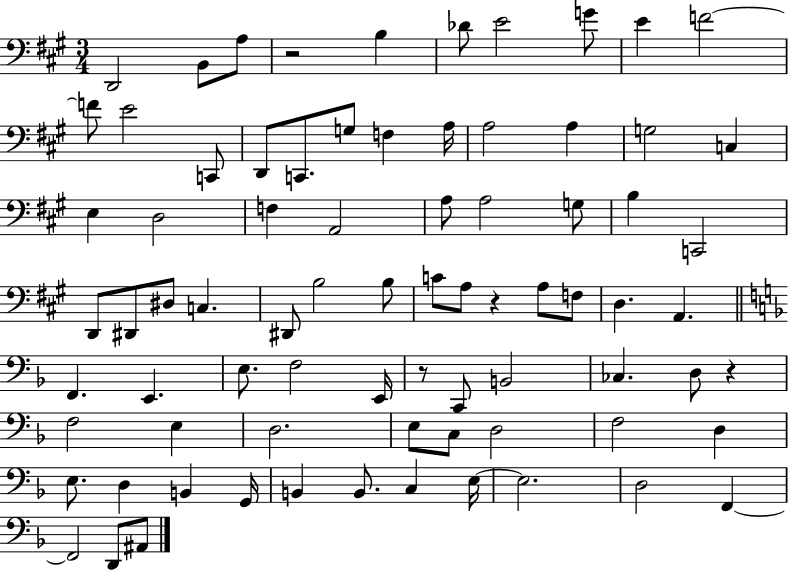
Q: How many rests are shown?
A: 4